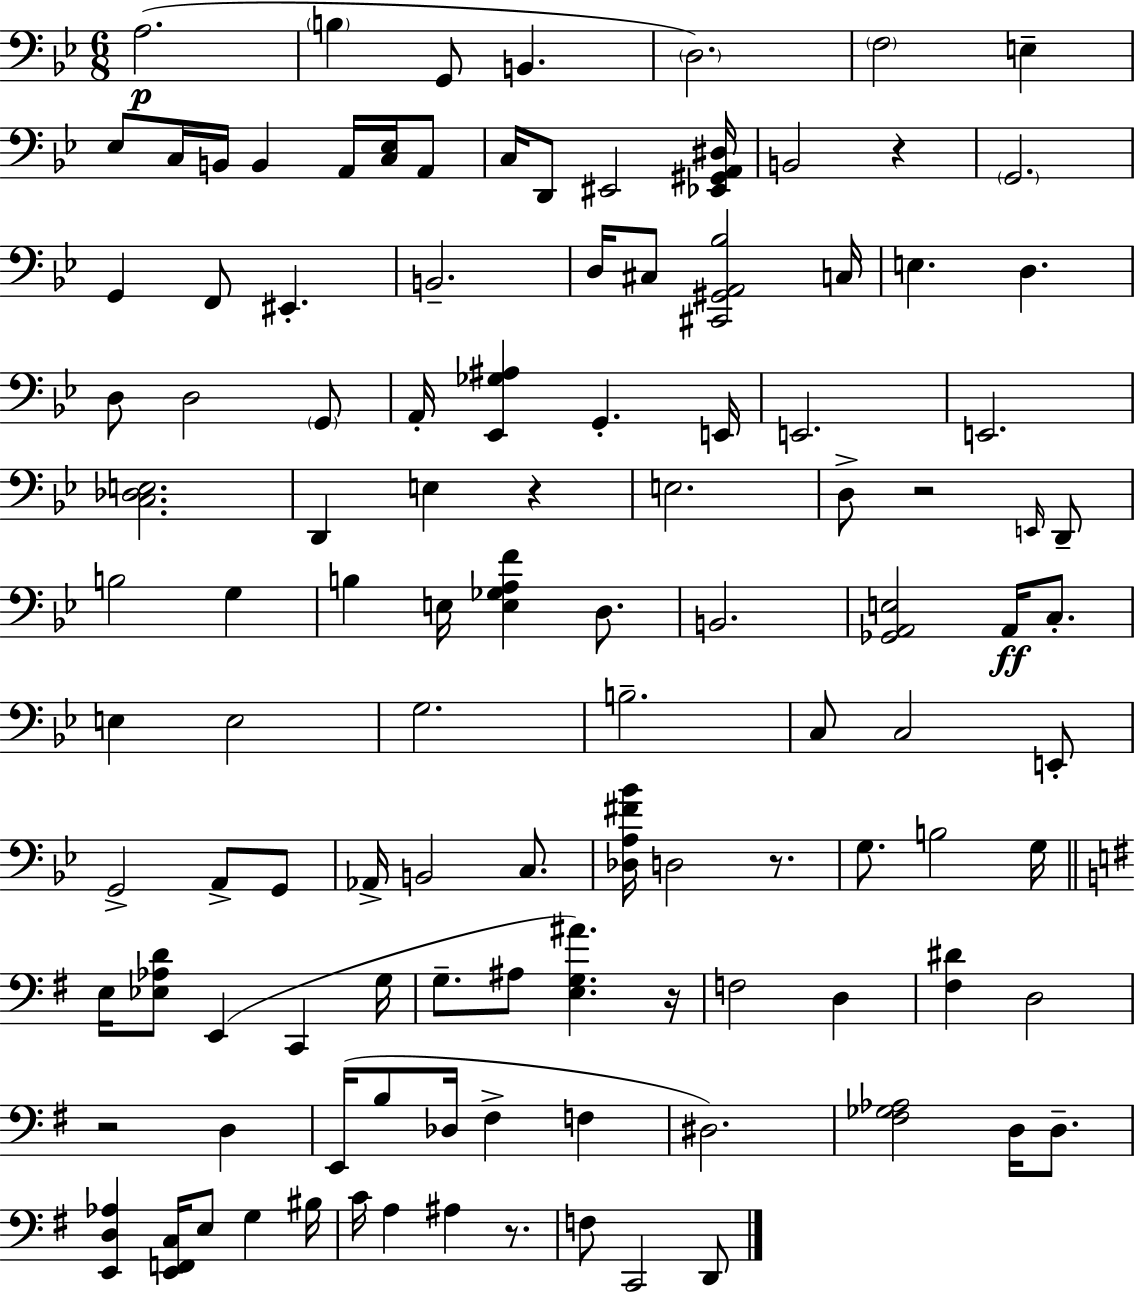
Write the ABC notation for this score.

X:1
T:
M:6/8
L:1/8
K:Bb clef=bass
(!p!A,6 | =B,2 G,, =B,,3 | D,6) | F,4 !tenuto!=E,2 |
E, C,/2 =B,,/2 =B,,2 A,,/2 [C,E,]/2 A,, | C,/2 D,, ^E,,4 [_E,,^G,,A,,^D,]/2 | =B,,4 z2 | G,,6 |
G,,2 F,, .^E,,3 | !tenuto!=B,,6 | D,/2 ^C, [^C,,^G,,A,,B,]4 =C,/2 | =E,3 D,3 |
D, D,4 G,, | .A,,/2 [E,,_G,^A,]2 .=G,,3 =E,,/2 | =E,,6 | =E,,6 |
[C,_D,=E,]6 | D,,2 =E,2 z2 | =E,6 | !accent!D, z4 {=E,,/2} !tenuto!D,, |
=B,4 G,2 | =B,2 =E,/2 [=E,_G,A,F]2 D,3/2 | =B,,6 | [_G,,A,,=E,]4 !ff!A,,/2 .C,3/2 |
=E,2 =E,4 | G,6 | !tenuto!=B,6 | C, C,4 .=E,, |
!accent!G,,4 !accent!A,, G,, | !accent!_A,,/2 =B,,4 C,3/2 | [_D,A,^FB]/2 =D,4 z3/2 | G,3/2 =B,4 G,/2 ||
K:G clef=bass
E,/2 [_E,_A,D] (=E,,2 C,,2 G,/2 | !tenuto!G,3/2 ^A, [E,G,^A]3) z/2 | =F,4 D,2 | [F,^D]2 =D,4 |
z4 D,2 | (E,,/2 B, _D,/2 !accent!F,2 =F,2 | ^D,6) | [F,_G,_A,]4 D,/2 !tenuto!D,3/2 |
[E,,D,_A,]2 [E,,=F,,C,]/2 E, G,2 ^B,/2 | C/2 A,2 ^A,2 z3/2 | =F, C,,4 D,, |]